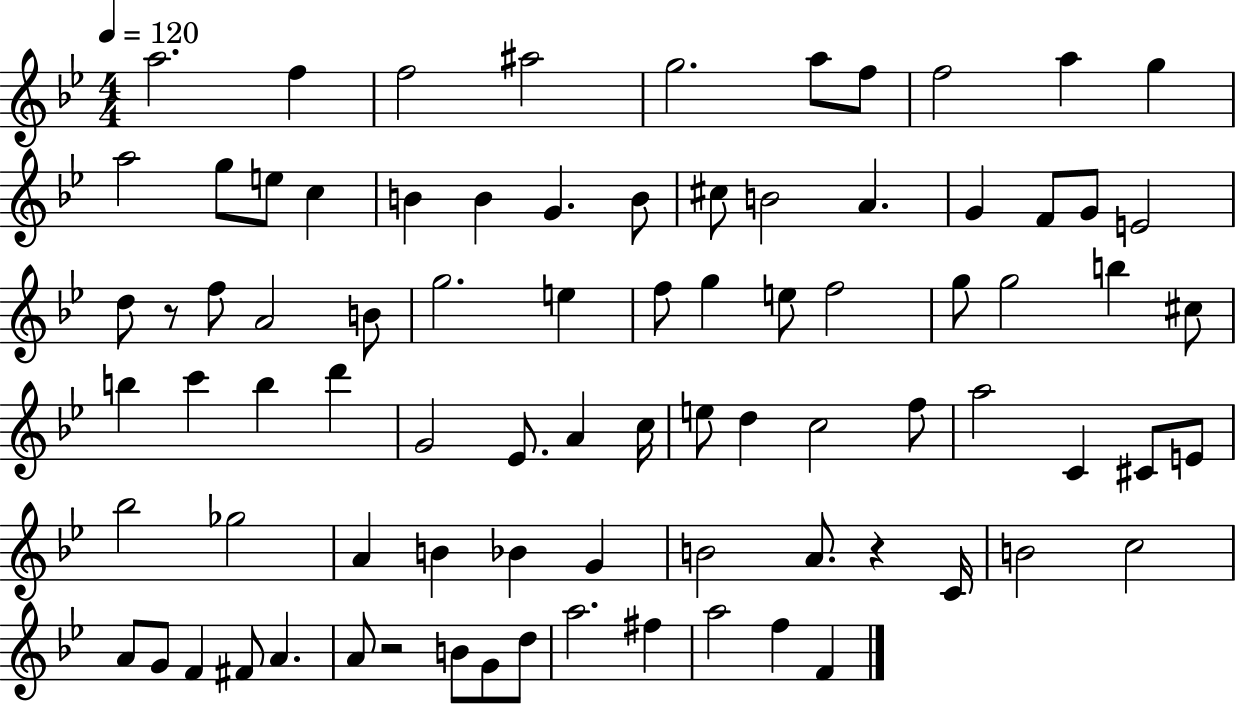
A5/h. F5/q F5/h A#5/h G5/h. A5/e F5/e F5/h A5/q G5/q A5/h G5/e E5/e C5/q B4/q B4/q G4/q. B4/e C#5/e B4/h A4/q. G4/q F4/e G4/e E4/h D5/e R/e F5/e A4/h B4/e G5/h. E5/q F5/e G5/q E5/e F5/h G5/e G5/h B5/q C#5/e B5/q C6/q B5/q D6/q G4/h Eb4/e. A4/q C5/s E5/e D5/q C5/h F5/e A5/h C4/q C#4/e E4/e Bb5/h Gb5/h A4/q B4/q Bb4/q G4/q B4/h A4/e. R/q C4/s B4/h C5/h A4/e G4/e F4/q F#4/e A4/q. A4/e R/h B4/e G4/e D5/e A5/h. F#5/q A5/h F5/q F4/q